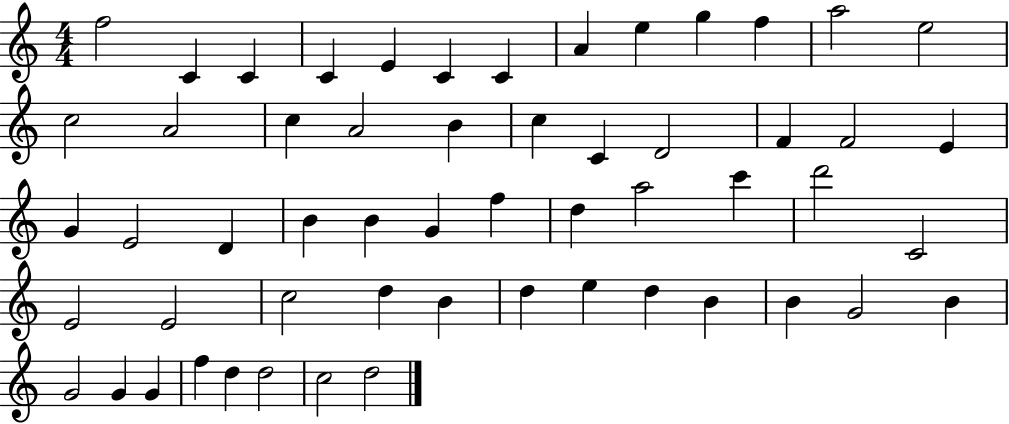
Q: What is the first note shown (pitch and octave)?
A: F5